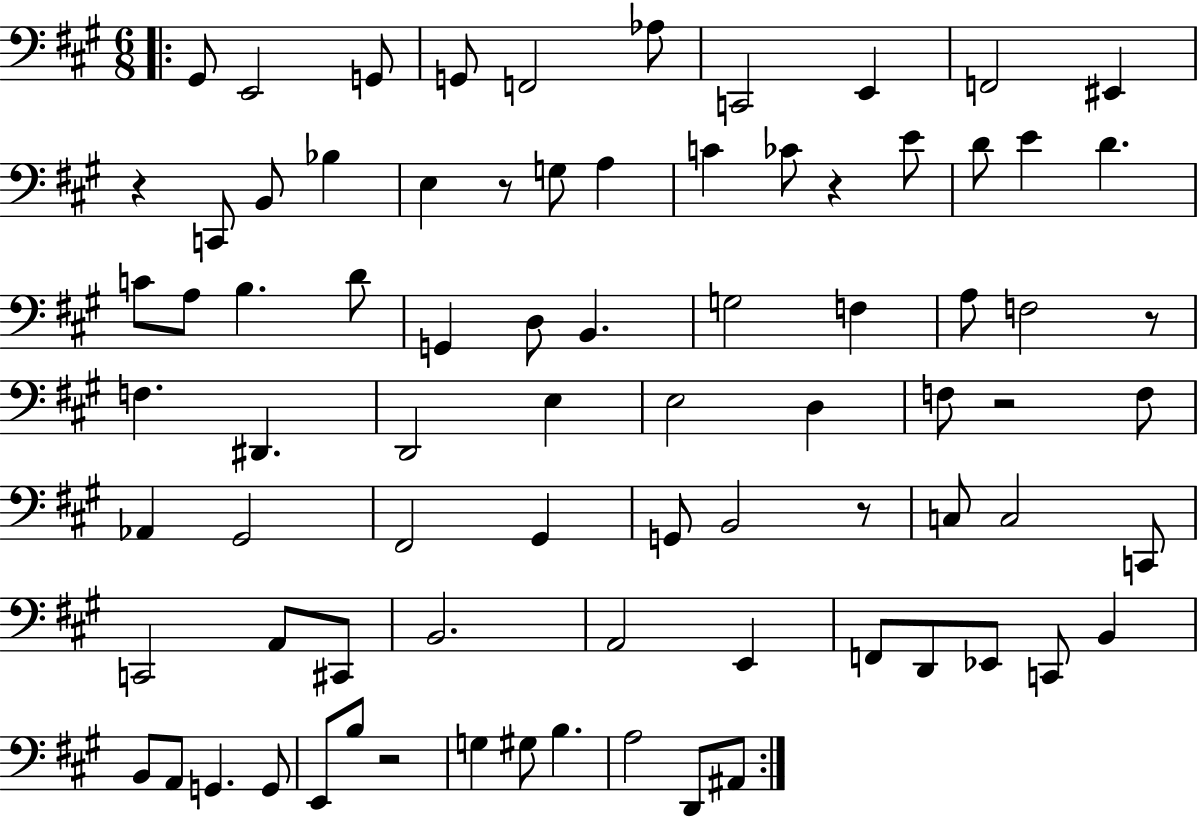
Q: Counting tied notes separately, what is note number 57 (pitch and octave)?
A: F2